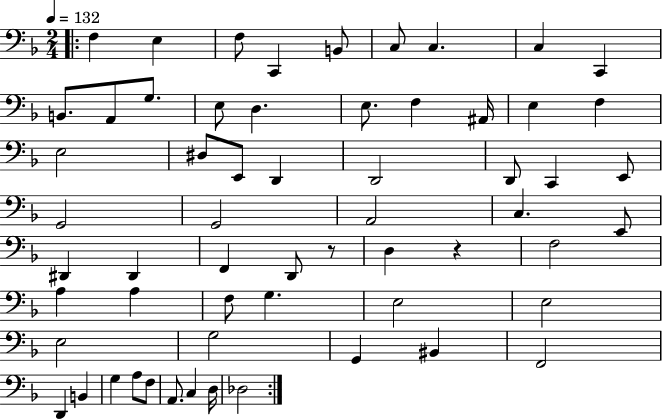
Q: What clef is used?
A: bass